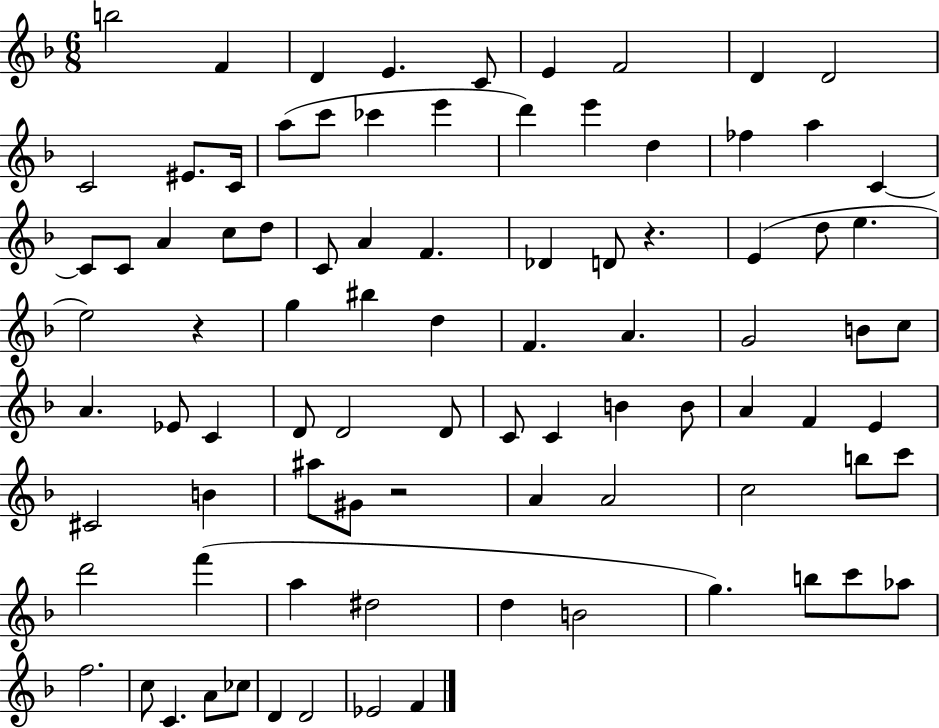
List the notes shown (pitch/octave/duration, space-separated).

B5/h F4/q D4/q E4/q. C4/e E4/q F4/h D4/q D4/h C4/h E#4/e. C4/s A5/e C6/e Cb6/q E6/q D6/q E6/q D5/q Fb5/q A5/q C4/q C4/e C4/e A4/q C5/e D5/e C4/e A4/q F4/q. Db4/q D4/e R/q. E4/q D5/e E5/q. E5/h R/q G5/q B#5/q D5/q F4/q. A4/q. G4/h B4/e C5/e A4/q. Eb4/e C4/q D4/e D4/h D4/e C4/e C4/q B4/q B4/e A4/q F4/q E4/q C#4/h B4/q A#5/e G#4/e R/h A4/q A4/h C5/h B5/e C6/e D6/h F6/q A5/q D#5/h D5/q B4/h G5/q. B5/e C6/e Ab5/e F5/h. C5/e C4/q. A4/e Cb5/e D4/q D4/h Eb4/h F4/q